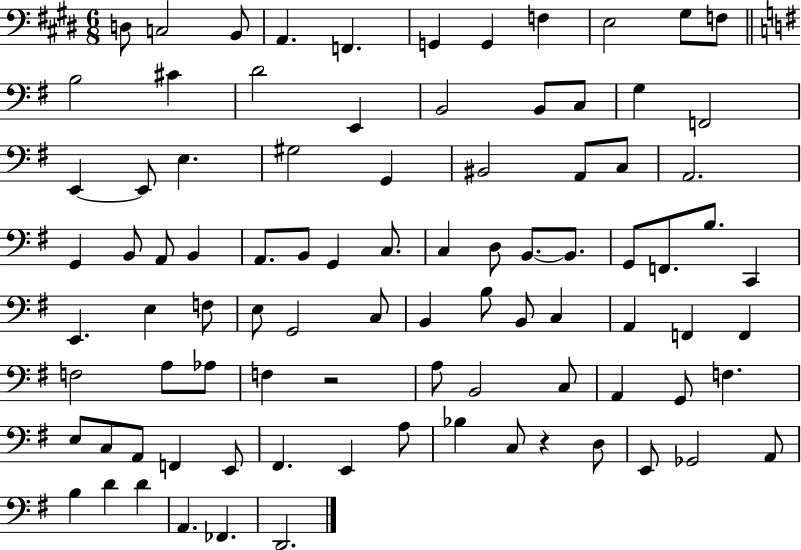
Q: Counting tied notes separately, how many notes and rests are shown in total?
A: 90